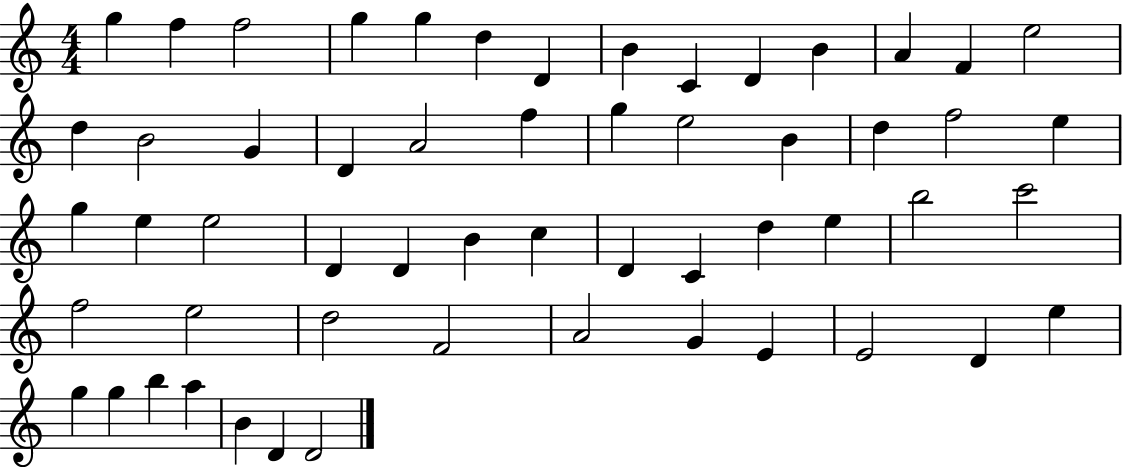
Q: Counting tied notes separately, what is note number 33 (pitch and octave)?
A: C5